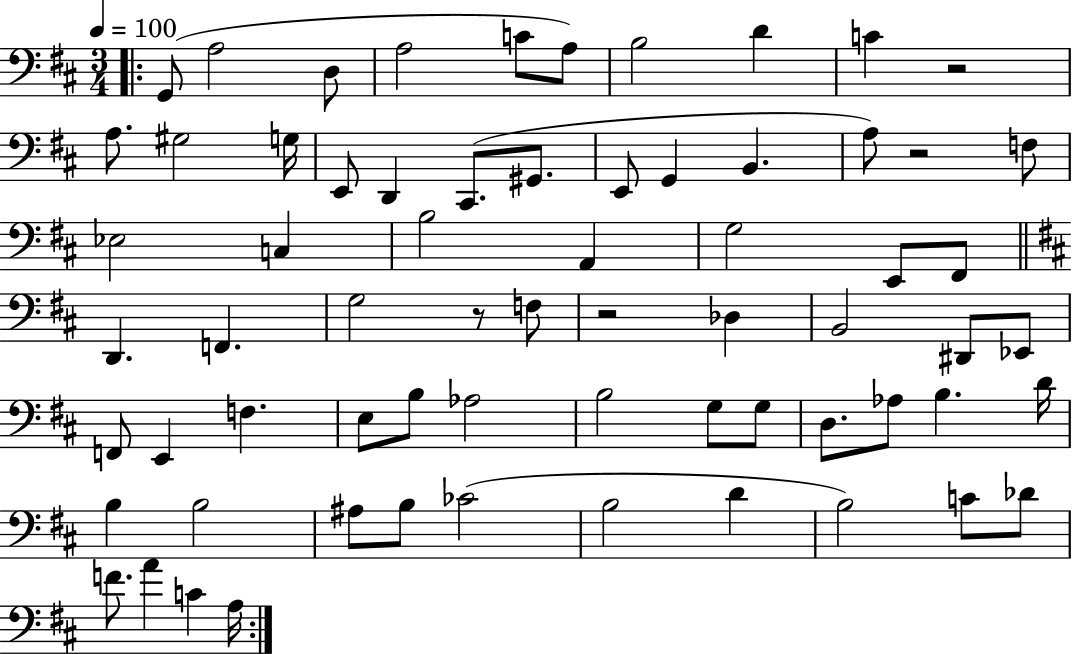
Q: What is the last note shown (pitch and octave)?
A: A3